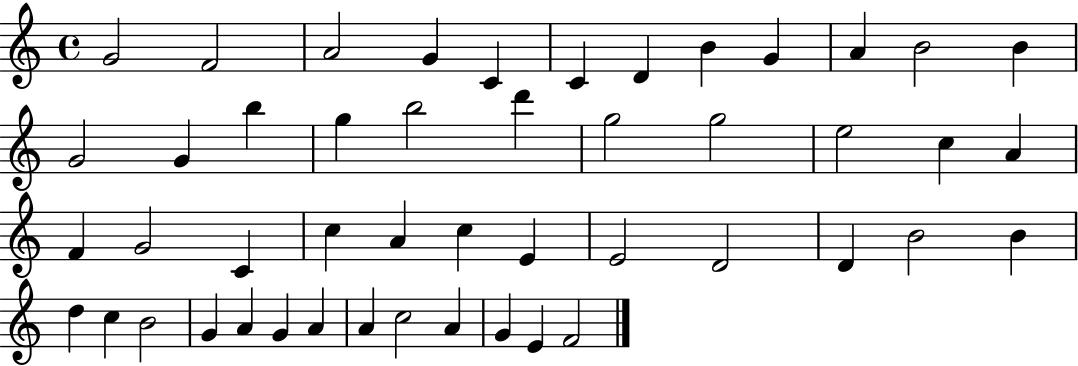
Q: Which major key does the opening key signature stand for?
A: C major